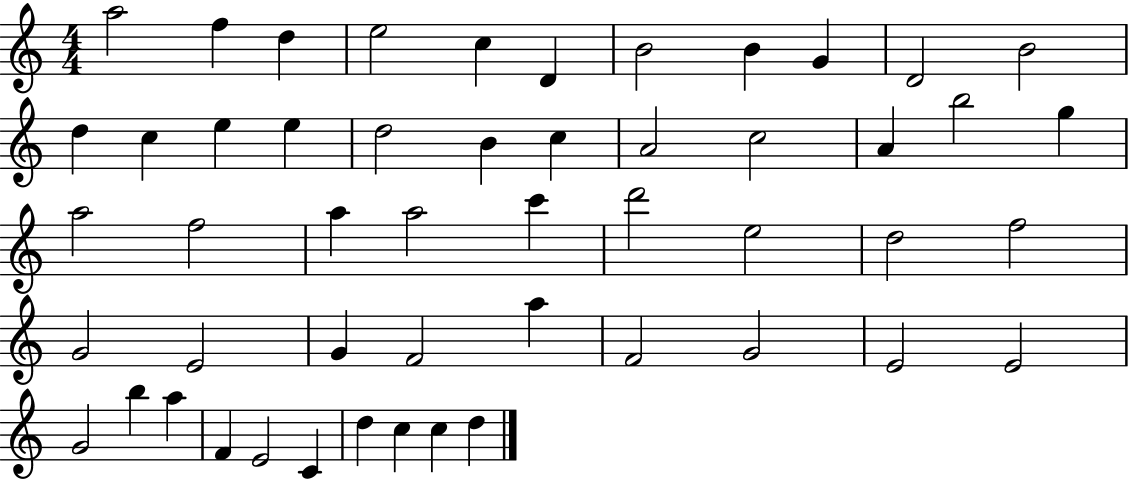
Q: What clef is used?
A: treble